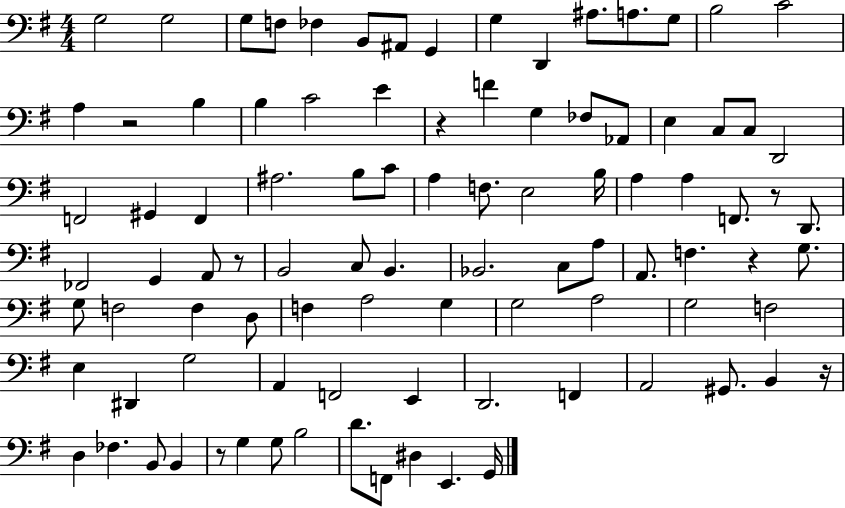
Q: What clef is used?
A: bass